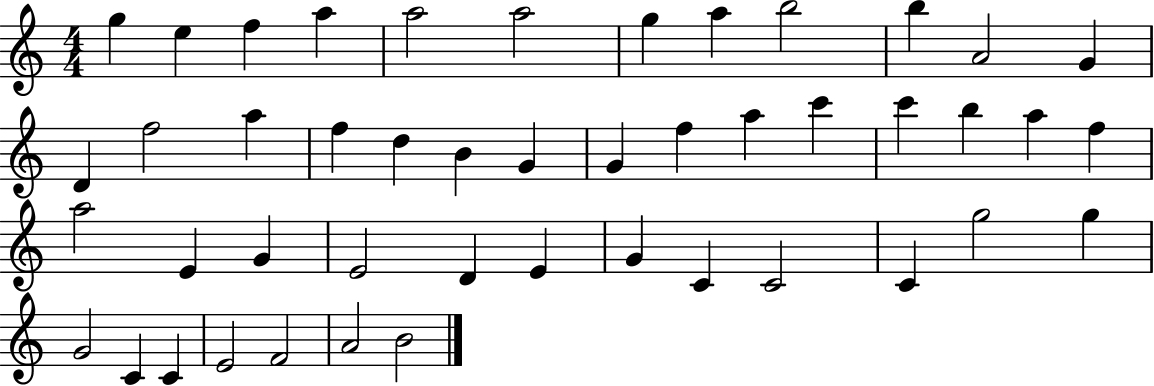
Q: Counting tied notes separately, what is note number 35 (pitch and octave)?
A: C4